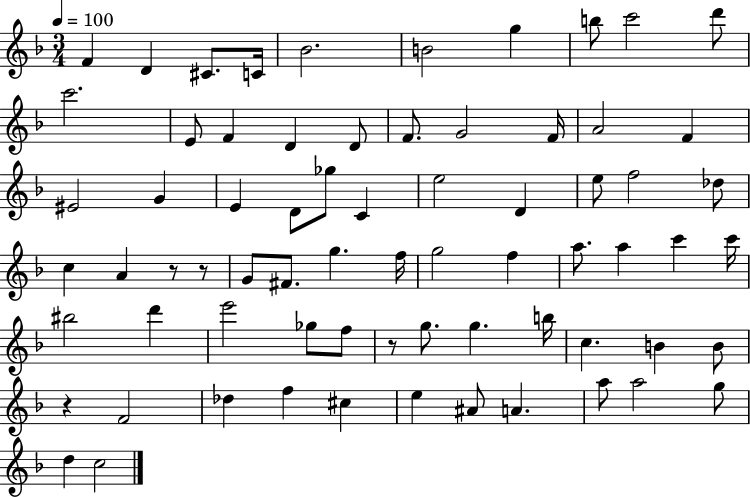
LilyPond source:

{
  \clef treble
  \numericTimeSignature
  \time 3/4
  \key f \major
  \tempo 4 = 100
  f'4 d'4 cis'8. c'16 | bes'2. | b'2 g''4 | b''8 c'''2 d'''8 | \break c'''2. | e'8 f'4 d'4 d'8 | f'8. g'2 f'16 | a'2 f'4 | \break eis'2 g'4 | e'4 d'8 ges''8 c'4 | e''2 d'4 | e''8 f''2 des''8 | \break c''4 a'4 r8 r8 | g'8 fis'8. g''4. f''16 | g''2 f''4 | a''8. a''4 c'''4 c'''16 | \break bis''2 d'''4 | e'''2 ges''8 f''8 | r8 g''8. g''4. b''16 | c''4. b'4 b'8 | \break r4 f'2 | des''4 f''4 cis''4 | e''4 ais'8 a'4. | a''8 a''2 g''8 | \break d''4 c''2 | \bar "|."
}